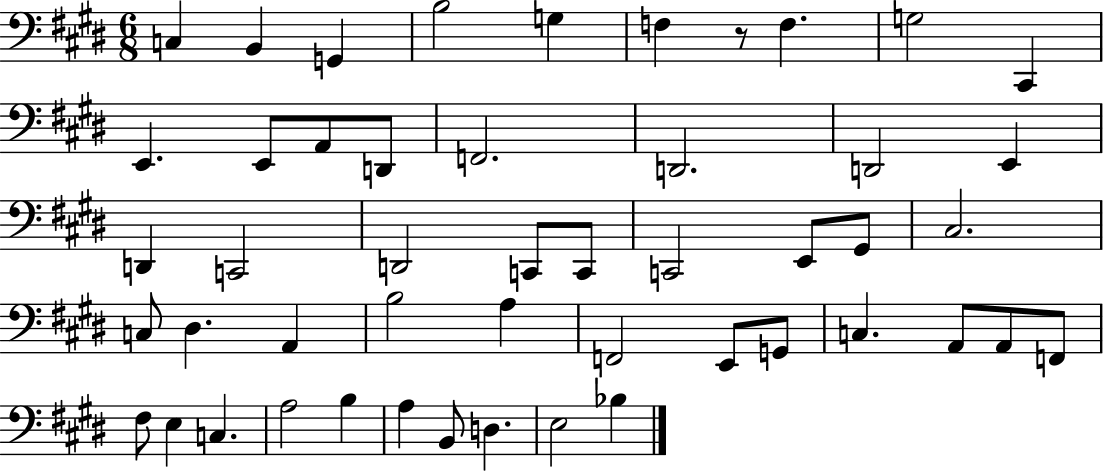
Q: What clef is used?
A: bass